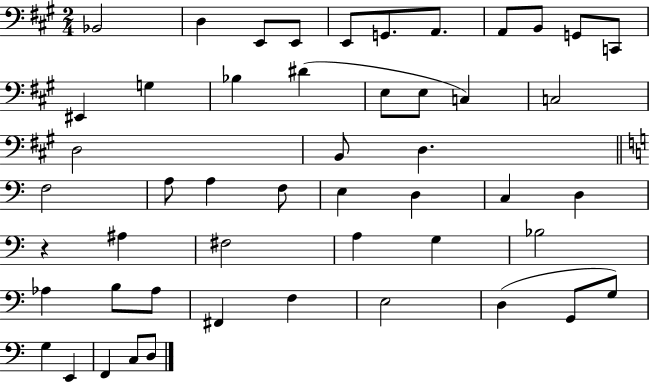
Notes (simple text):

Bb2/h D3/q E2/e E2/e E2/e G2/e. A2/e. A2/e B2/e G2/e C2/e E#2/q G3/q Bb3/q D#4/q E3/e E3/e C3/q C3/h D3/h B2/e D3/q. F3/h A3/e A3/q F3/e E3/q D3/q C3/q D3/q R/q A#3/q F#3/h A3/q G3/q Bb3/h Ab3/q B3/e Ab3/e F#2/q F3/q E3/h D3/q G2/e G3/e G3/q E2/q F2/q C3/e D3/e